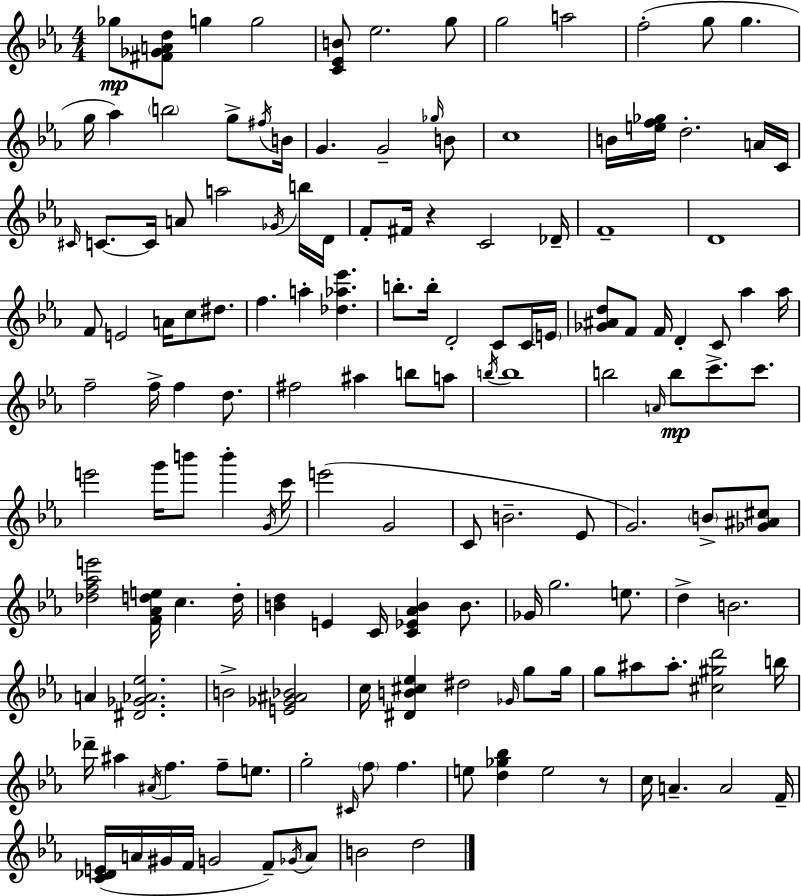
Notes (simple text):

Gb5/e [F#4,Gb4,A4,D5]/e G5/q G5/h [C4,Eb4,B4]/e Eb5/h. G5/e G5/h A5/h F5/h G5/e G5/q. G5/s Ab5/q B5/h G5/e {F#5/s} B4/s G4/q. G4/h {Gb5/s} B4/e C5/w B4/s [E5,F5,Gb5]/s D5/h. A4/s C4/s {C#4/s} C4/e. C4/s A4/e A5/h {Gb4/s} B5/s D4/s F4/e F#4/s R/q C4/h Db4/s F4/w D4/w F4/e E4/h A4/s C5/e D#5/e. F5/q. A5/q [Db5,Ab5,Eb6]/q. B5/e. B5/s D4/h C4/e C4/s E4/s [Gb4,A#4,D5]/e F4/e F4/s D4/q C4/e Ab5/q Ab5/s F5/h F5/s F5/q D5/e. F#5/h A#5/q B5/e A5/e {B5/s} B5/w B5/h {A4/s} B5/e C6/e. C6/e. E6/h G6/s B6/e B6/q {G4/s} C6/s E6/h G4/h C4/e B4/h. Eb4/e G4/h. B4/e [Gb4,A#4,C#5]/e [Db5,F5,Ab5,E6]/h [F4,Ab4,D5,E5]/s C5/q. D5/s [B4,D5]/q E4/q C4/s [C4,Eb4,Ab4,B4]/q B4/e. Gb4/s G5/h. E5/e. D5/q B4/h. A4/q [D#4,Gb4,Ab4,Eb5]/h. B4/h [E4,Gb4,A#4,Bb4]/h C5/s [D#4,B4,C#5,Eb5]/q D#5/h {Gb4/s} G5/e G5/s G5/e A#5/e A#5/e. [C#5,G#5,D6]/h B5/s Db6/s A#5/q {A#4/s} F5/q. F5/e E5/e. G5/h {C#4/s} F5/e F5/q. E5/e [D5,Gb5,Bb5]/q E5/h R/e C5/s A4/q. A4/h F4/s [C4,Db4,E4]/s A4/s G#4/s F4/s G4/h F4/e {Gb4/s} A4/e B4/h D5/h